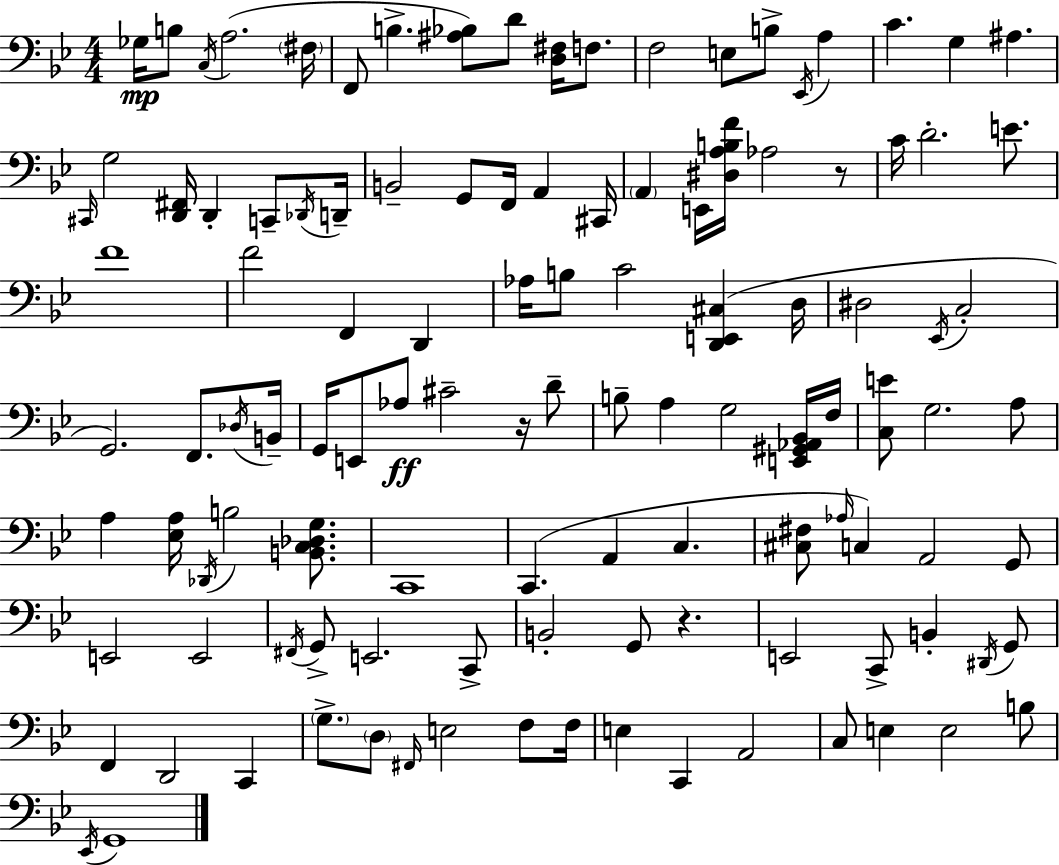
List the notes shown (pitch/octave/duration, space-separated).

Gb3/s B3/e {C3/s} A3/h. F#3/s F2/e B3/q. [A#3,Bb3]/e D4/e [D3,F#3]/s F3/e. F3/h E3/e B3/e {Eb2/s} A3/q C4/q. G3/q A#3/q. {C#2/s} G3/h [D2,F#2]/s D2/q C2/e {Db2/s} D2/s B2/h G2/e F2/s A2/q C#2/s A2/q E2/s [D#3,A3,B3,F4]/s Ab3/h R/e C4/s D4/h. E4/e. F4/w F4/h F2/q D2/q Ab3/s B3/e C4/h [D2,E2,C#3]/q D3/s D#3/h {Eb2/s} C3/h G2/h. F2/e. {Db3/s} B2/s G2/s E2/e Ab3/e C#4/h R/s D4/e B3/e A3/q G3/h [E2,G#2,Ab2,Bb2]/s F3/s [C3,E4]/e G3/h. A3/e A3/q [Eb3,A3]/s {Db2/s} B3/h [B2,C3,Db3,G3]/e. C2/w C2/q. A2/q C3/q. [C#3,F#3]/e {Ab3/s} C3/q A2/h G2/e E2/h E2/h {F#2/s} G2/e E2/h. C2/e B2/h G2/e R/q. E2/h C2/e B2/q {D#2/s} G2/e F2/q D2/h C2/q G3/e. D3/e {F#2/s} E3/h F3/e F3/s E3/q C2/q A2/h C3/e E3/q E3/h B3/e {Eb2/s} G2/w